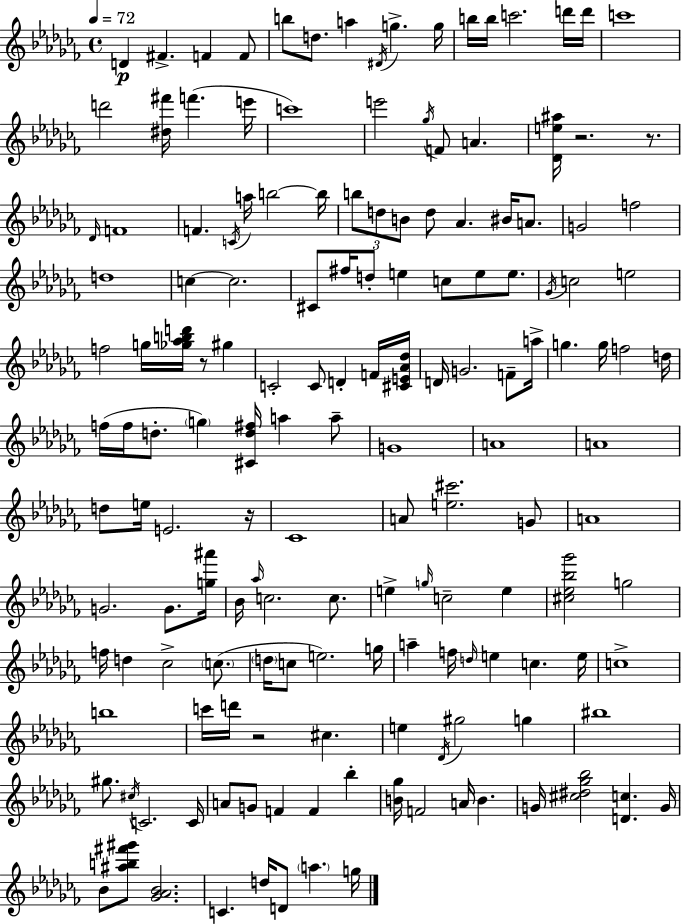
{
  \clef treble
  \time 4/4
  \defaultTimeSignature
  \key aes \minor
  \tempo 4 = 72
  d'4\p fis'4.-> f'4 f'8 | b''8 d''8. a''4 \acciaccatura { dis'16 } g''4.-> g''16 | b''16 b''16 c'''2. d'''16 d'''16 | c'''1 | \break d'''2 <dis'' fis'''>16 f'''4.( e'''16 | c'''1) | e'''2 \acciaccatura { ges''16 } f'8 a'4. | <des' e'' ais''>16 r2. r8. | \break \grace { des'16 } f'1 | f'4. \acciaccatura { c'16 } a''16 b''2~ b''16 | \tuplet 3/2 { b''8 d''8 b'8 } d''8 aes'4. bis'16 a'8. | g'2 f''2 | \break d''1 | c''4~ c''2. | cis'8 fis''16 d''8-. e''4 c''8 e''8 e''8. | \acciaccatura { ges'16 } c''2 e''2 | \break f''2 g''16 <ges'' aes'' b'' d'''>16 r8 gis''4 | c'2-. c'8 d'4-. f'16 <cis' e' aes' des''>16 | d'16 g'2. f'8-- a''16-> | g''4. g''16 f''2 d''16 | \break f''16( f''16 d''8.-. \parenthesize g''4) <cis' d'' fis''>16 a''4 a''8-- | g'1 | a'1 | a'1 | \break d''8 e''16 e'2. r16 | ces'1 | a'8 <e'' cis'''>2. g'8 | a'1 | \break g'2. g'8. <g'' ais'''>16 | bes'16 \grace { aes''16 } c''2. c''8. | e''4-> \grace { g''16 } c''2-- e''4 | <cis'' ees'' bes'' ges'''>2 g''2 | \break f''16 d''4 ces''2-> \parenthesize c''8.( | \parenthesize d''16 c''8 e''2.) g''16 | a''4-- f''16 \grace { d''16 } e''4 c''4. e''16 | c''1-> | \break b''1 | c'''16 d'''16 r2 cis''4. | e''4 \acciaccatura { des'16 } gis''2 g''4 | bis''1 | \break gis''8. \acciaccatura { cis''16 } c'2. c'16 | a'8 g'8 f'4 f'4 bes''4-. | <b' ges''>16 f'2 a'16 b'4. | g'16 <cis'' dis'' ges'' bes''>2 <d' c''>4. g'16 | \break bes'8 <ais'' b'' fis''' gis'''>8 <ges' aes' bes'>2. | c'4. d''16 d'8 \parenthesize a''4. g''16 | \bar "|."
}